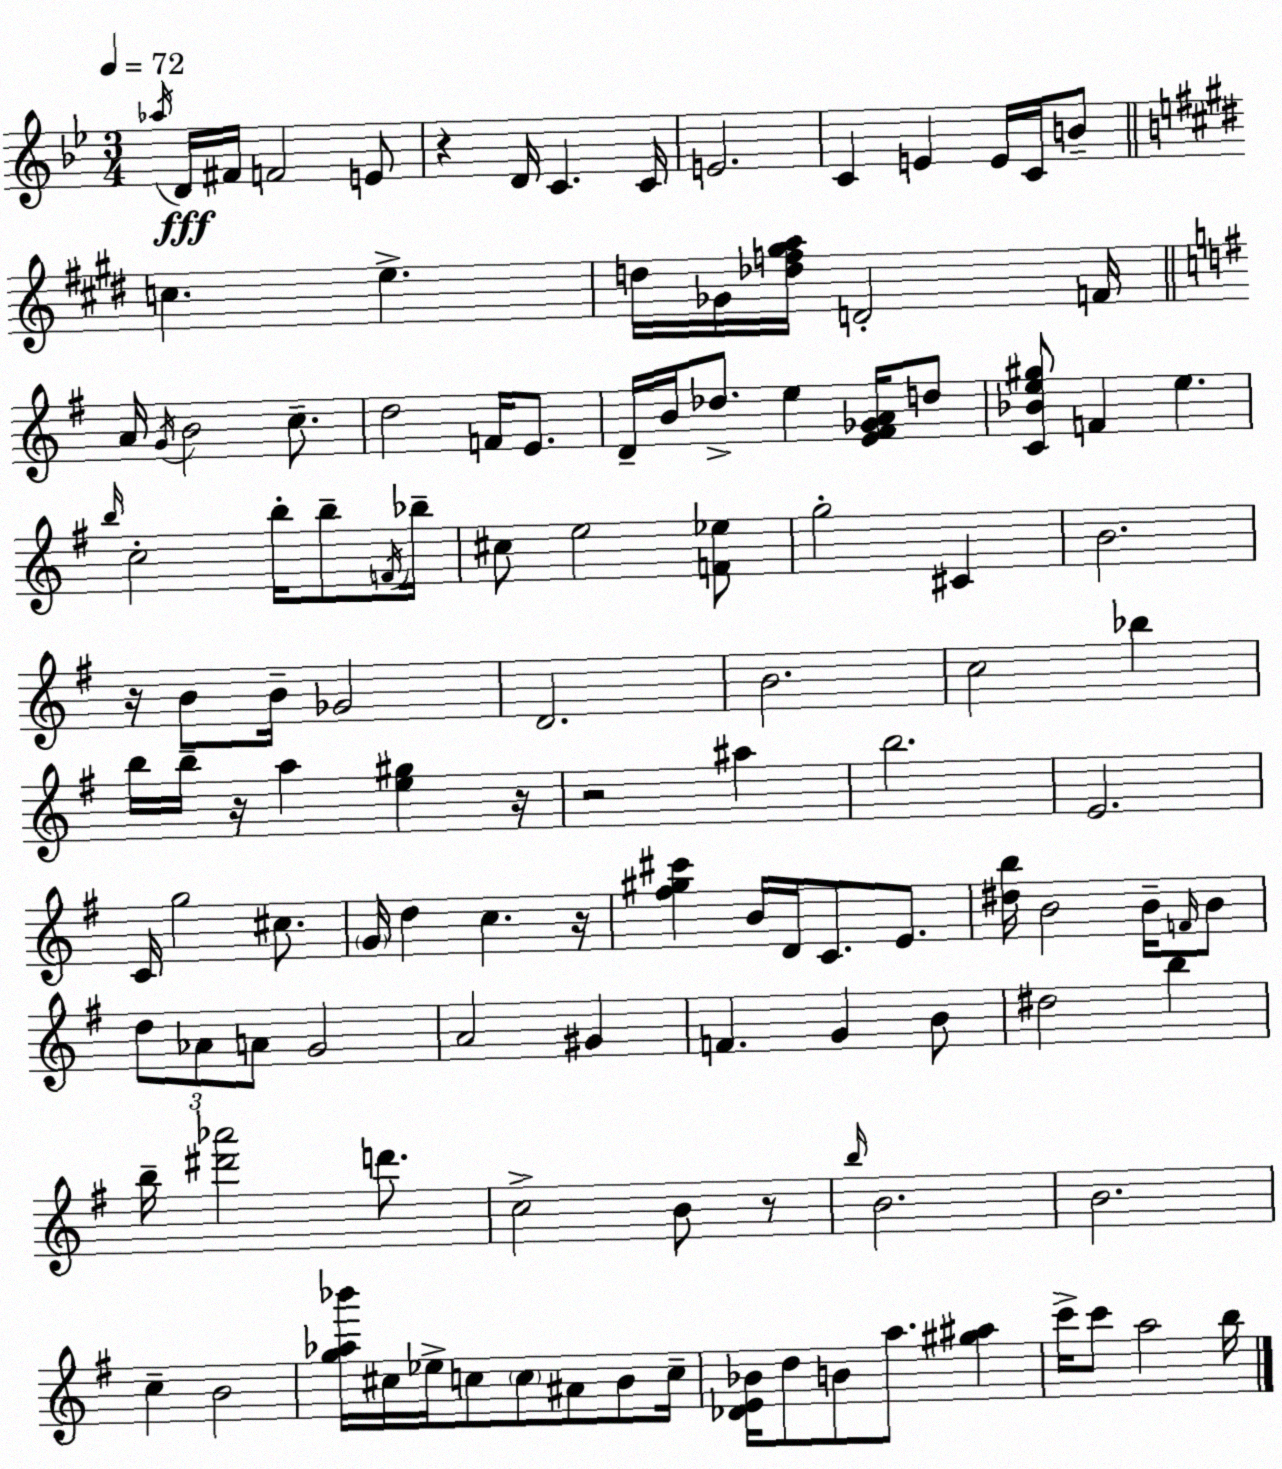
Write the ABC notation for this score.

X:1
T:
M:3/4
L:1/8
Q:1/4=72
K:Bb
{/_a/2} !fff!D/2 ^F/2 =F4 =E | z2 D/2 C3 C/2 | =E6 | C2 =E2 =E/2 C/2 !tenuto!=B ||
K:E
=c3 !accent!e3 | =d/2 _G/2 [_d=f^ga]/2 .=D4 =F/2 ||
K:G
A/2 {/G/2} B4 !tenuto!c3/2 | d4 =F/2 E3/2 | !tenuto!D/2 B/2 !accent!_d3/2 e2 [EF_GA]/2 =d | [C_Be^g] =F2 e3 |
{b/2} .c4 .b/2 !tenuto!b {/=F/2} !tenuto!_b/2 | ^c e4 [=F_e] | .g4 ^C2 | B6 |
z/2 B !tenuto!B/2 _G4 | D6 | B6 | c4 _b2 |
b/2 !tenuto!b/2 z/2 a2 [e^g]2 z/2 | z4 ^a2 | b6 | E6 |
C/2 g4 ^c3/2 | G/2 d2 c3 z/2 | [f^g^c']2 B/2 D/2 =C3/2 E3/2 | [^db]/2 B4 !tenuto!B/2 {=F/2} B |
(3d _A =A G4 | A4 ^G2 | =F3 G2 B | ^d4 b2 |
!tenuto!b/2 [^d'_a']4 =d'3/2 | !accent!c4 B z | {b/2} B6 | B6 |
!tenuto!c2 B4 | [g_a_b']/2 ^c/2 !accent!_e/2 =c =c ^A =B !tenuto!=c/2 | [_DE_B]/2 =d =B a3/2 [^g^a]2 | !accent!c'/2 c' a4 b/2 |]